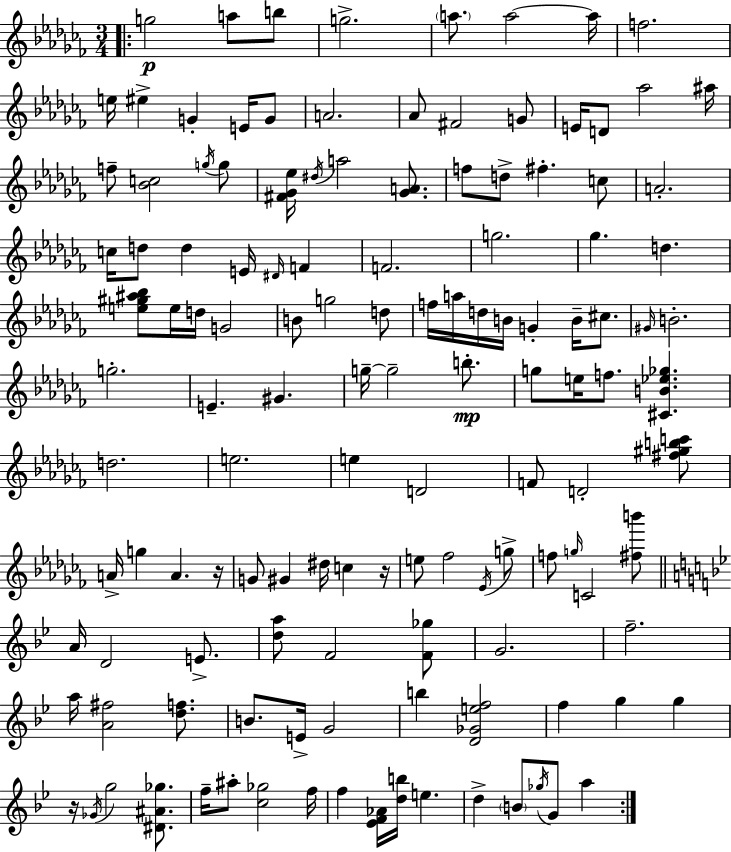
{
  \clef treble
  \numericTimeSignature
  \time 3/4
  \key aes \minor
  \repeat volta 2 { \bar ".|:" g''2\p a''8 b''8 | g''2.-> | \parenthesize a''8. a''2~ a''16 | f''2. | \break e''16 eis''4-> g'4-. e'16 g'8 | a'2. | aes'8 fis'2 g'8 | e'16 d'8 aes''2 ais''16 | \break f''8-- <bes' c''>2 \acciaccatura { g''16 } g''8 | <fis' ges' ees''>16 \acciaccatura { dis''16 } a''2 <ges' a'>8. | f''8 d''8-> fis''4.-. c''8 | a'2.-. | \break c''16 d''8 d''4 e'16 \grace { dis'16 } f'4 | f'2. | g''2. | ges''4. d''4. | \break <e'' gis'' ais'' bes''>8 e''16 d''16 g'2 | b'8 g''2 d''8 | f''16 a''16 d''16 b'16 g'4-. b'16-- cis''8. | \grace { gis'16 } b'2.-. | \break g''2.-. | e'4.-- gis'4. | g''16--~ g''2-- b''8.-.\mp | g''8 e''16 f''8. <cis' b' ees'' ges''>4. | \break d''2. | e''2. | e''4 d'2 | f'8 d'2-. <fis'' gis'' b'' c'''>8 | \break a'16-> g''4 a'4. r16 | g'8 gis'4 dis''16 c''4 r16 | e''8 fes''2 \acciaccatura { ees'16 } g''8-> | f''8 \grace { g''16 } c'2 <fis'' b'''>8 | \break \bar "||" \break \key bes \major a'16 d'2 e'8.-> | <d'' a''>8 f'2 <f' ges''>8 | g'2. | f''2.-- | \break a''16 <a' fis''>2 <d'' f''>8. | b'8. e'16-> g'2 | b''4 <d' ges' e'' f''>2 | f''4 g''4 g''4 | \break r16 \acciaccatura { ges'16 } g''2 <dis' ais' ges''>8. | f''16-- ais''8-. <c'' ges''>2 f''16 | f''4 <ees' f' aes'>16 <d'' b''>16 e''4. | d''4-> \parenthesize b'8 \acciaccatura { ges''16 } g'8 a''4 | \break }
}